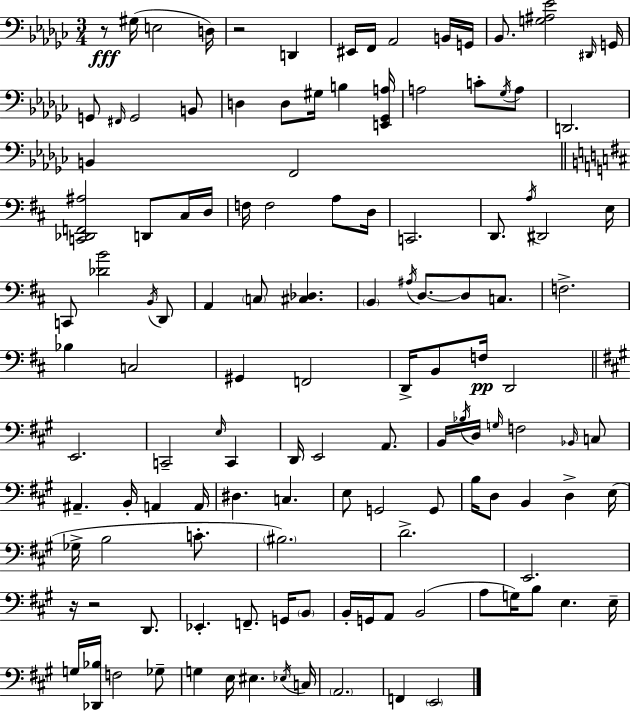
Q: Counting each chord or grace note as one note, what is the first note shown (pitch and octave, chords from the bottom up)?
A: G#3